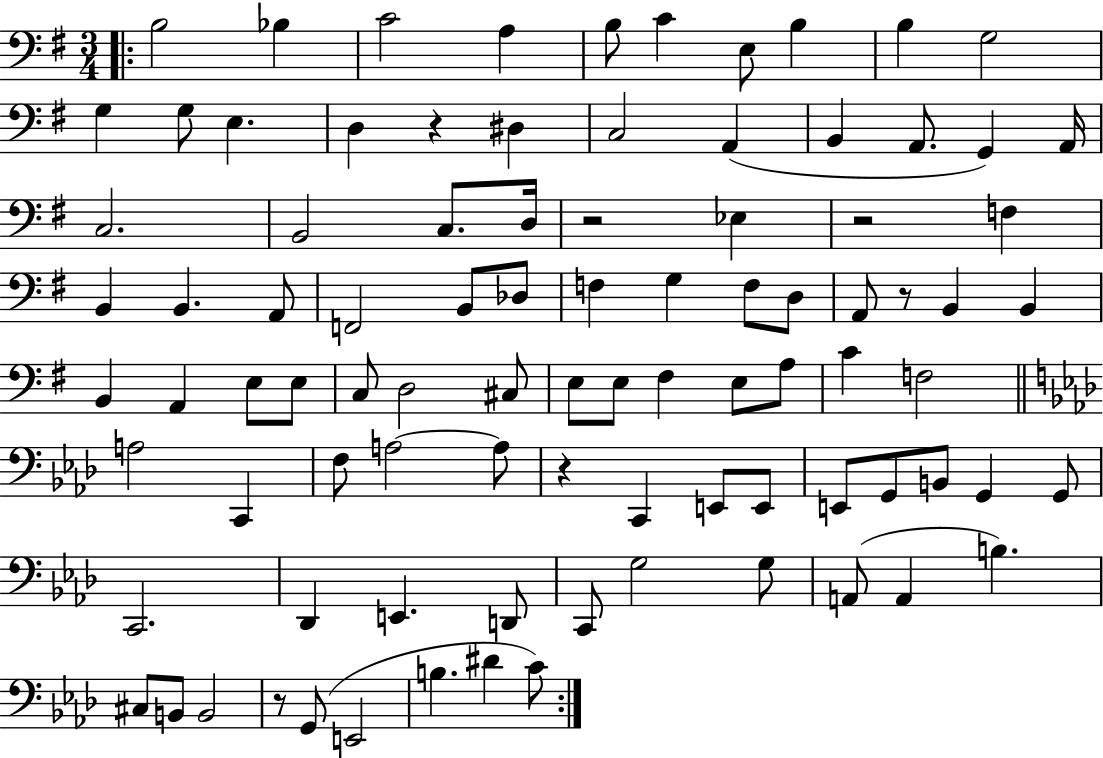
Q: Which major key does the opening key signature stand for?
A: G major